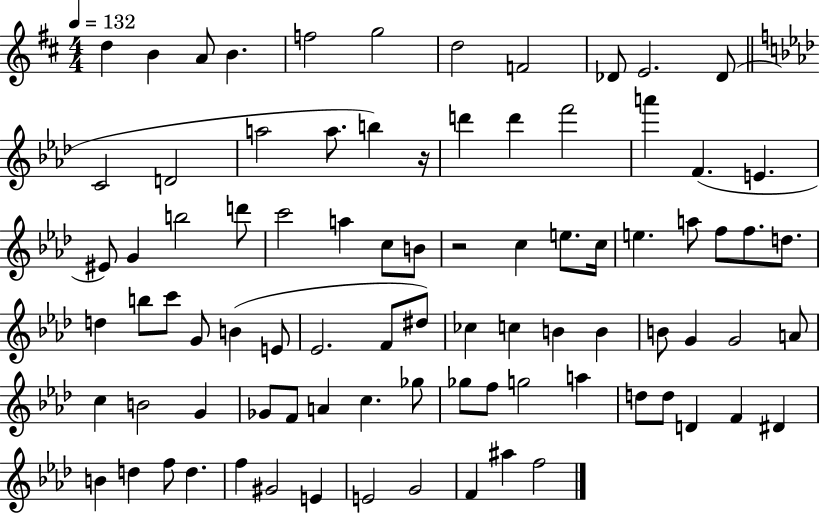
D5/q B4/q A4/e B4/q. F5/h G5/h D5/h F4/h Db4/e E4/h. Db4/e C4/h D4/h A5/h A5/e. B5/q R/s D6/q D6/q F6/h A6/q F4/q. E4/q. E#4/e G4/q B5/h D6/e C6/h A5/q C5/e B4/e R/h C5/q E5/e. C5/s E5/q. A5/e F5/e F5/e. D5/e. D5/q B5/e C6/e G4/e B4/q E4/e Eb4/h. F4/e D#5/e Cb5/q C5/q B4/q B4/q B4/e G4/q G4/h A4/e C5/q B4/h G4/q Gb4/e F4/e A4/q C5/q. Gb5/e Gb5/e F5/e G5/h A5/q D5/e D5/e D4/q F4/q D#4/q B4/q D5/q F5/e D5/q. F5/q G#4/h E4/q E4/h G4/h F4/q A#5/q F5/h